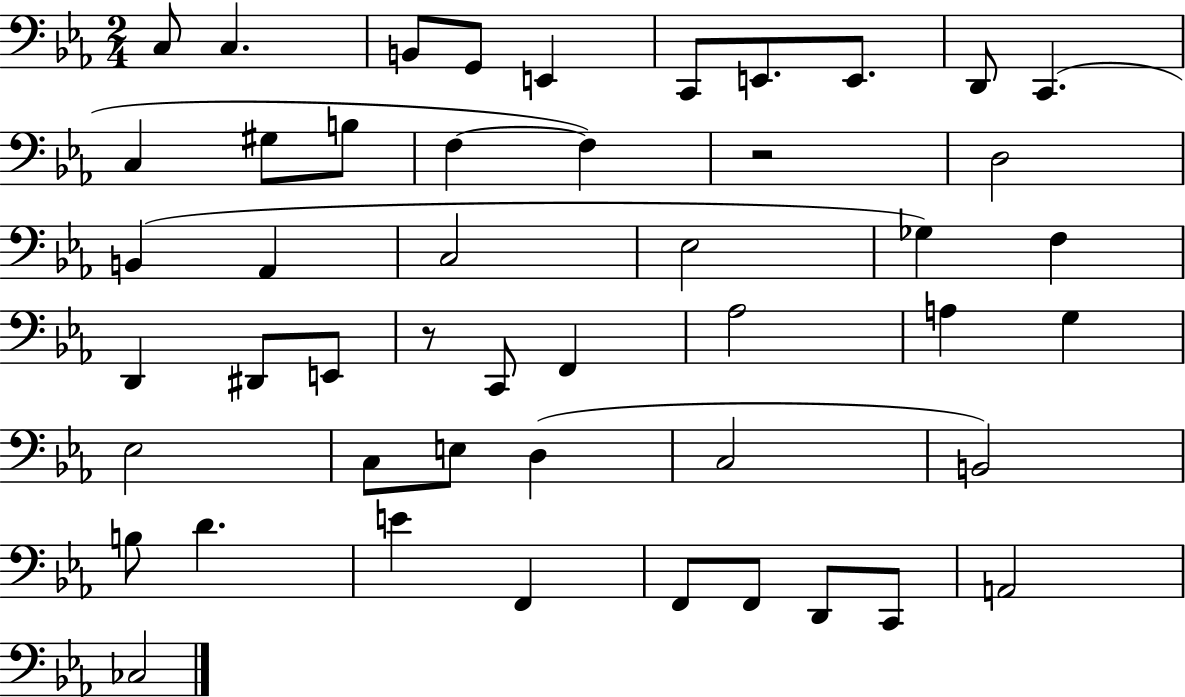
X:1
T:
M:2/4
L:1/8
K:Eb clef=bass
C, C,3 | =B,, G,, =E,,2 | C,, =E,,3/2 =E,,3/2 | D,, (C,,3 |
C,2 ^G, =B, | F,2- F,2) | z4 | D,4 |
(=B,,2 A,,2 | C,4 | E,4 | _G,2) F,2 |
D,,2 ^D,, =E,, | z C,, F,,2 | A,4 | =A,2 G,2 |
E,4 | C, =E, (D,2 | C,4 | =B,,4) |
=B, D3 | =E2 F,,2 | F,, F,, D,, C,, | =A,,4 |
_C,4 |]